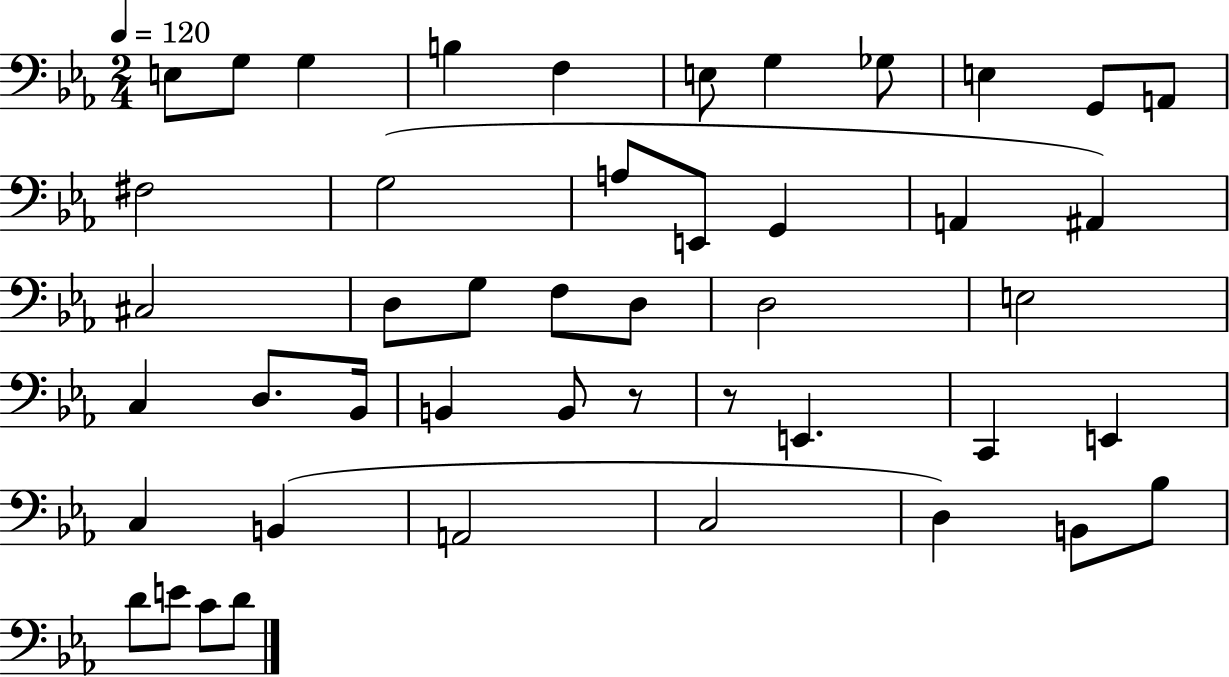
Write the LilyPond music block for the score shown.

{
  \clef bass
  \numericTimeSignature
  \time 2/4
  \key ees \major
  \tempo 4 = 120
  e8 g8 g4 | b4 f4 | e8 g4 ges8 | e4 g,8 a,8 | \break fis2 | g2( | a8 e,8 g,4 | a,4 ais,4) | \break cis2 | d8 g8 f8 d8 | d2 | e2 | \break c4 d8. bes,16 | b,4 b,8 r8 | r8 e,4. | c,4 e,4 | \break c4 b,4( | a,2 | c2 | d4) b,8 bes8 | \break d'8 e'8 c'8 d'8 | \bar "|."
}